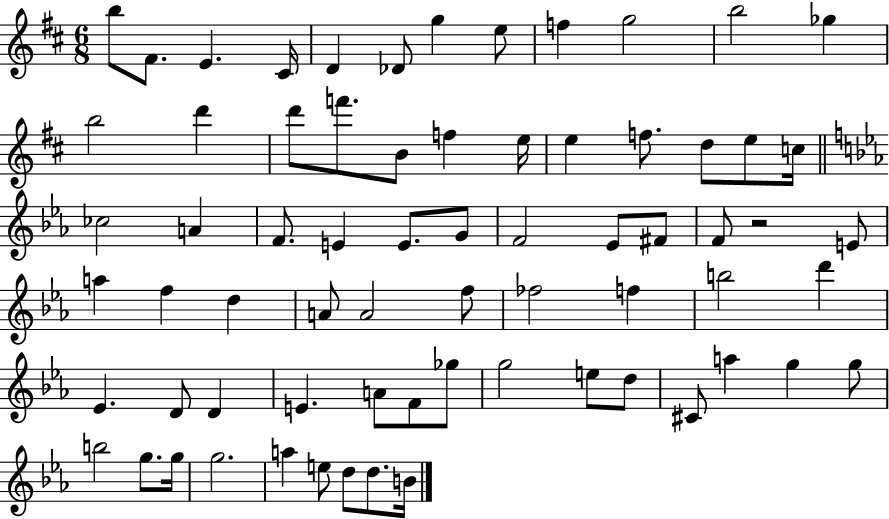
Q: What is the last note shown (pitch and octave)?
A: B4